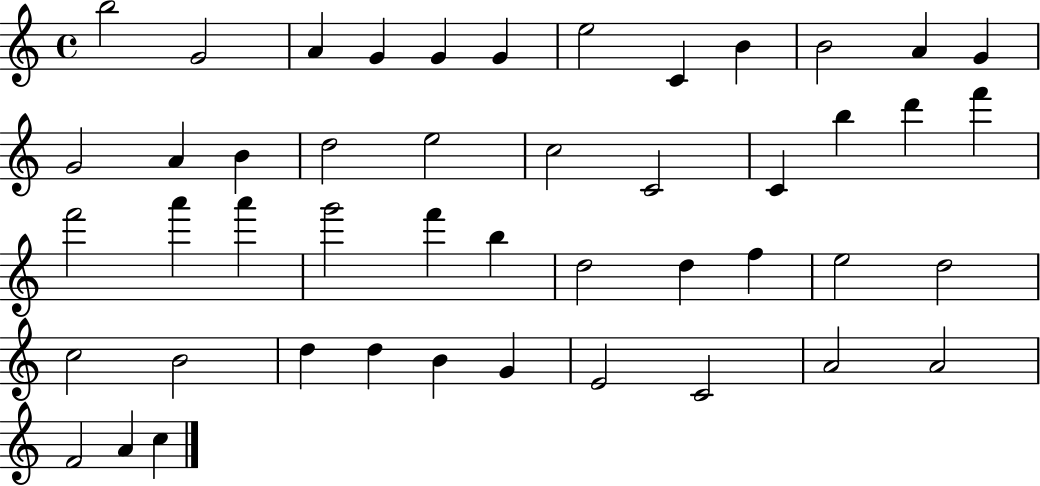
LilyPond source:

{
  \clef treble
  \time 4/4
  \defaultTimeSignature
  \key c \major
  b''2 g'2 | a'4 g'4 g'4 g'4 | e''2 c'4 b'4 | b'2 a'4 g'4 | \break g'2 a'4 b'4 | d''2 e''2 | c''2 c'2 | c'4 b''4 d'''4 f'''4 | \break f'''2 a'''4 a'''4 | g'''2 f'''4 b''4 | d''2 d''4 f''4 | e''2 d''2 | \break c''2 b'2 | d''4 d''4 b'4 g'4 | e'2 c'2 | a'2 a'2 | \break f'2 a'4 c''4 | \bar "|."
}